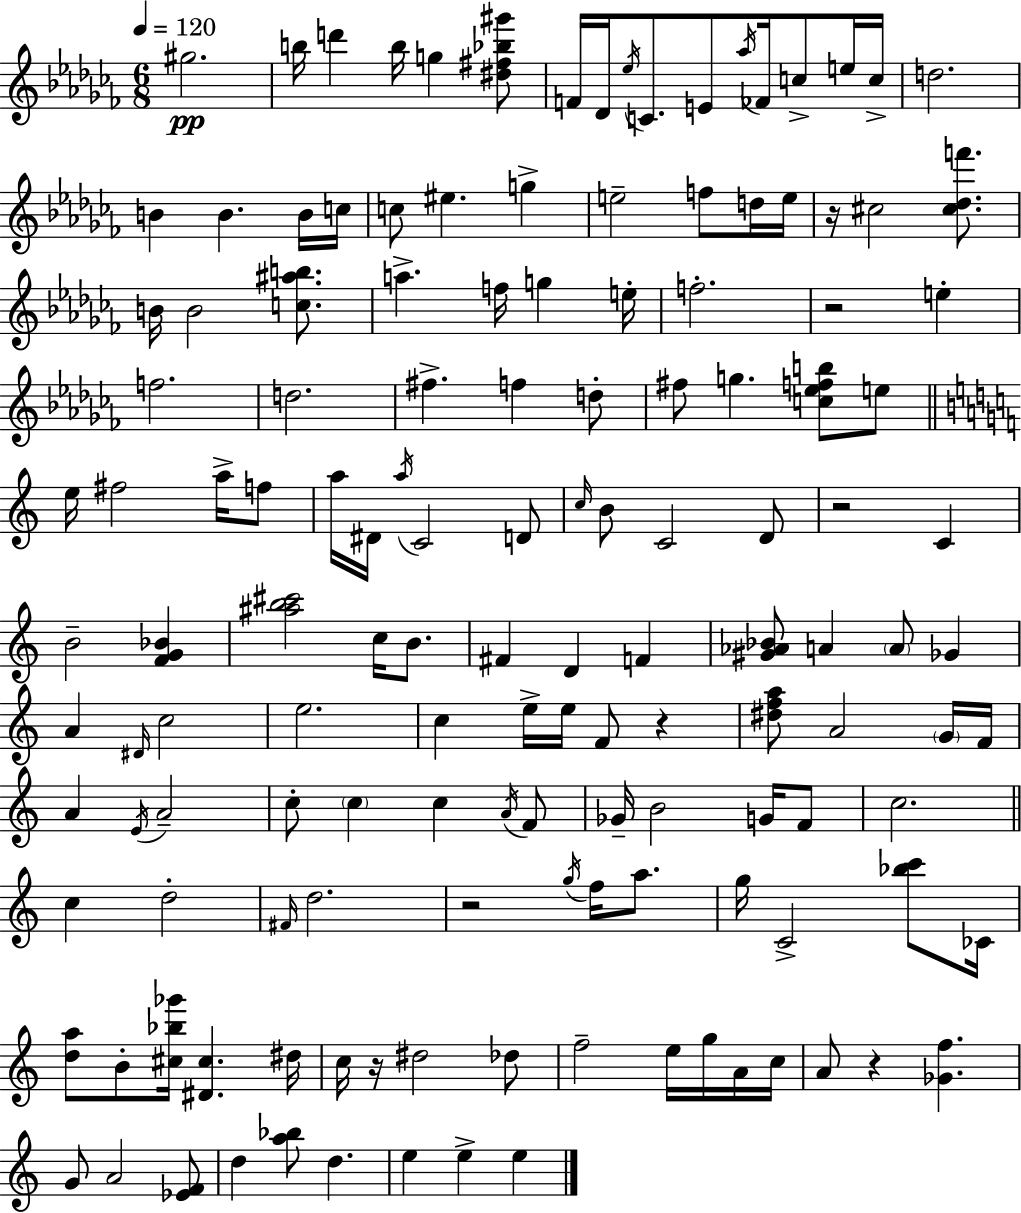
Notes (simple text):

G#5/h. B5/s D6/q B5/s G5/q [D#5,F#5,Bb5,G#6]/e F4/s Db4/s {Eb5/s} C4/e. E4/e {Ab5/s} Fb4/s C5/e E5/s C5/s D5/h. B4/q B4/q. B4/s C5/s C5/e E#5/q. G5/q E5/h F5/e D5/s E5/s R/s C#5/h [C#5,Db5,F6]/e. B4/s B4/h [C5,A#5,B5]/e. A5/q. F5/s G5/q E5/s F5/h. R/h E5/q F5/h. D5/h. F#5/q. F5/q D5/e F#5/e G5/q. [C5,Eb5,F5,B5]/e E5/e E5/s F#5/h A5/s F5/e A5/s D#4/s {A5/s} C4/h D4/e {C5/s} B4/e C4/h D4/e R/h C4/q B4/h [F4,G4,Bb4]/q [A#5,B5,C#6]/h C5/s B4/e. F#4/q D4/q F4/q [G#4,Ab4,Bb4]/e A4/q A4/e Gb4/q A4/q {D#4/s} C5/h E5/h. C5/q E5/s E5/s F4/e R/q [D#5,F5,A5]/e A4/h G4/s F4/s A4/q {E4/s} A4/h C5/e C5/q C5/q {A4/s} F4/e Gb4/s B4/h G4/s F4/e C5/h. C5/q D5/h {F#4/s} D5/h. R/h {G5/s} F5/s A5/e. G5/s C4/h [Bb5,C6]/e Cb4/s [D5,A5]/e B4/e [C#5,Bb5,Gb6]/s [D#4,C#5]/q. D#5/s C5/s R/s D#5/h Db5/e F5/h E5/s G5/s A4/s C5/s A4/e R/q [Gb4,F5]/q. G4/e A4/h [Eb4,F4]/e D5/q [A5,Bb5]/e D5/q. E5/q E5/q E5/q